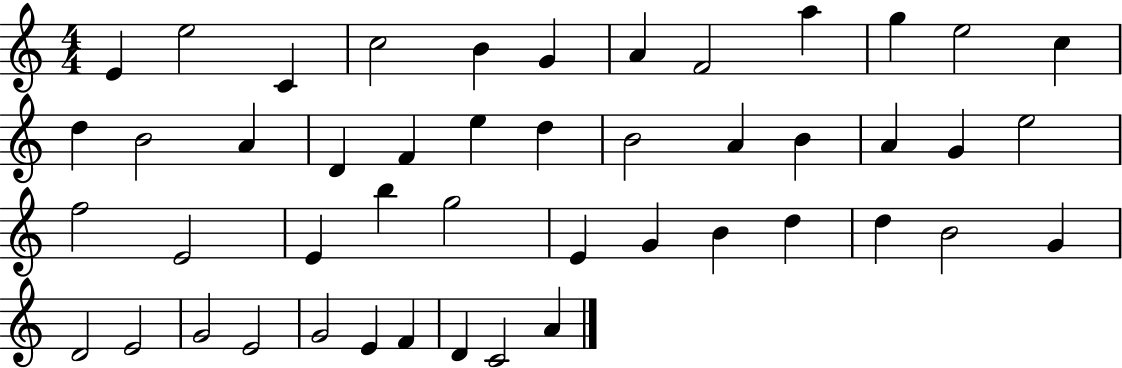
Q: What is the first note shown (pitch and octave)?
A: E4